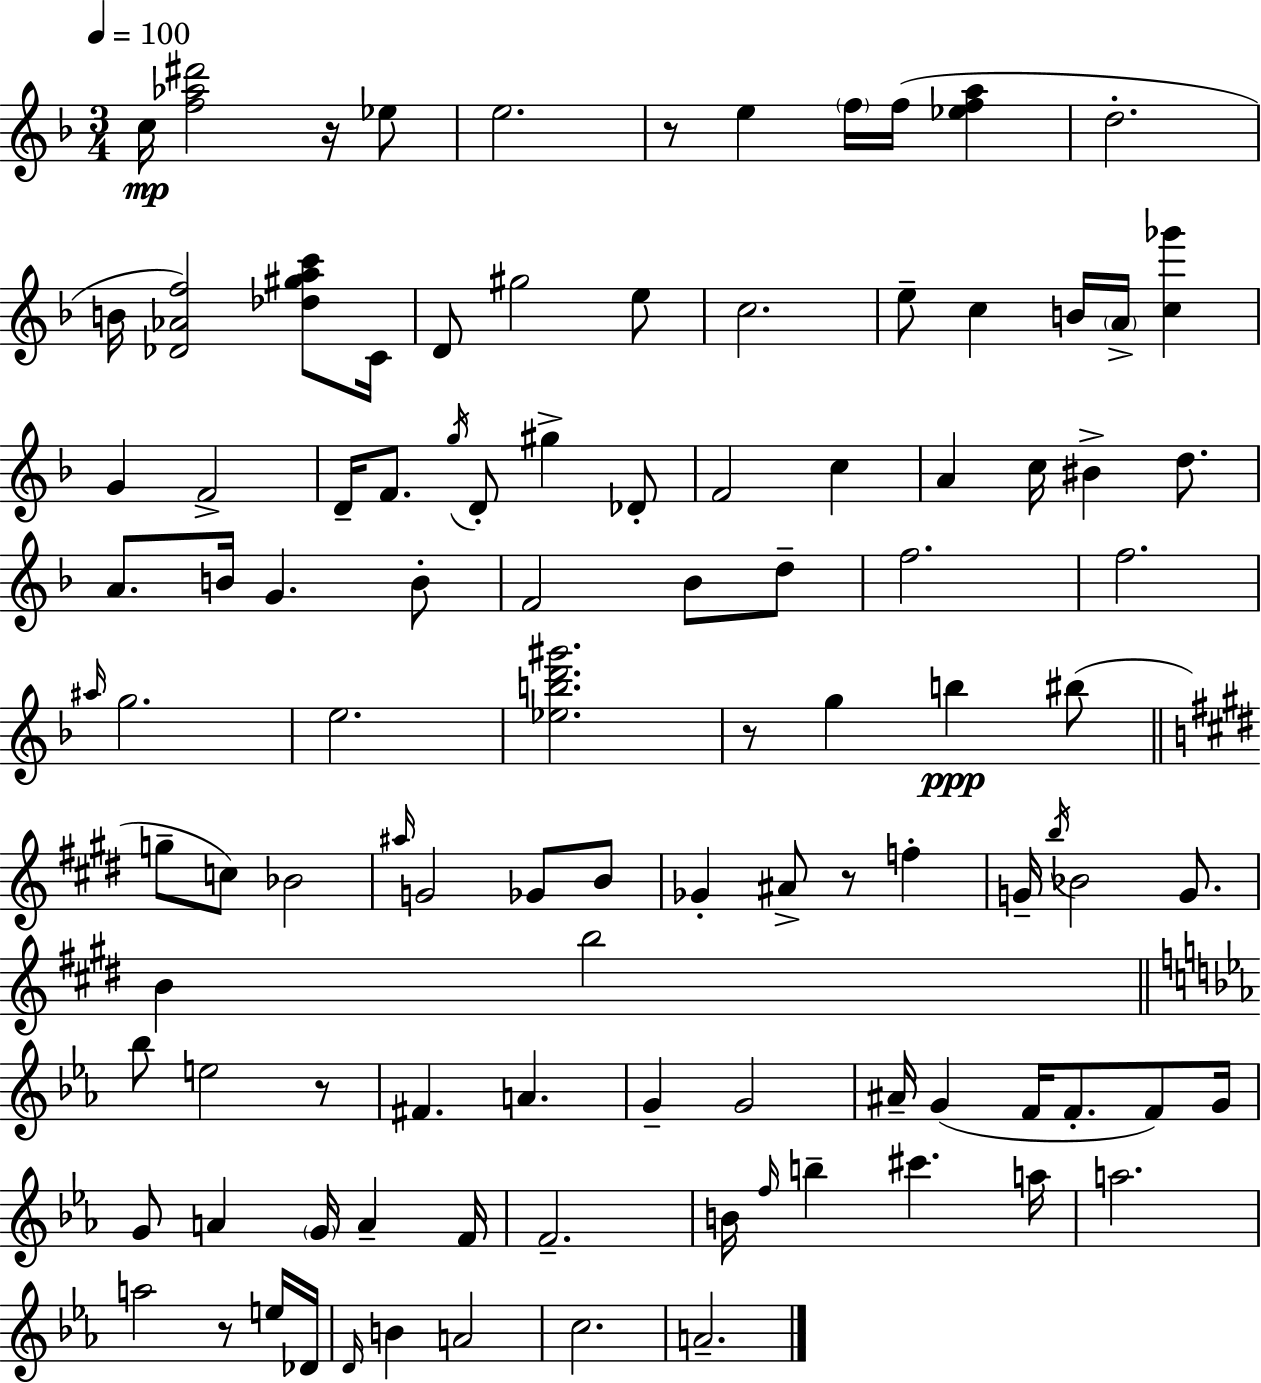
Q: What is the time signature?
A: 3/4